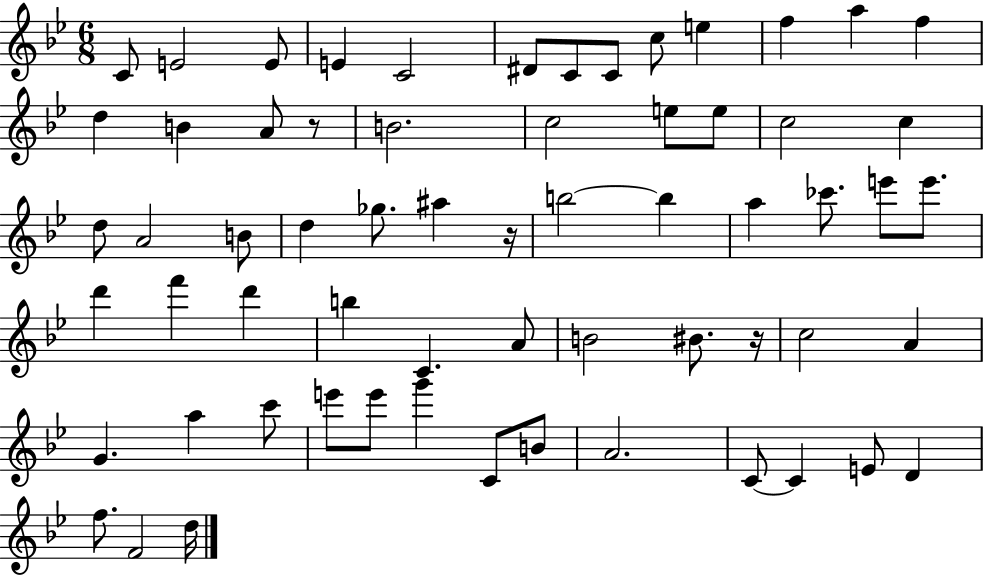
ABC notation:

X:1
T:
M:6/8
L:1/8
K:Bb
C =E4 =E | =E2 C4 | ^D C C c =e2 | f2 a2 f2 |
d2 =B2 A z | =B6 | c4 =e =e | c4 c2 |
d A4 =B | d2 _g3/2 ^a2 z/2 | =b4- =b2 | a2 _c'3/2 =e' =e'3/2 |
d'2 f'2 d'2 | =b2 C3 A | =B4 ^B3/2 z/2 | c4 A2 |
G3 a2 c' | =e' =e' g'2 C =B | A6 | C- C2 =E D2 |
f3/2 F4 d/2 |]